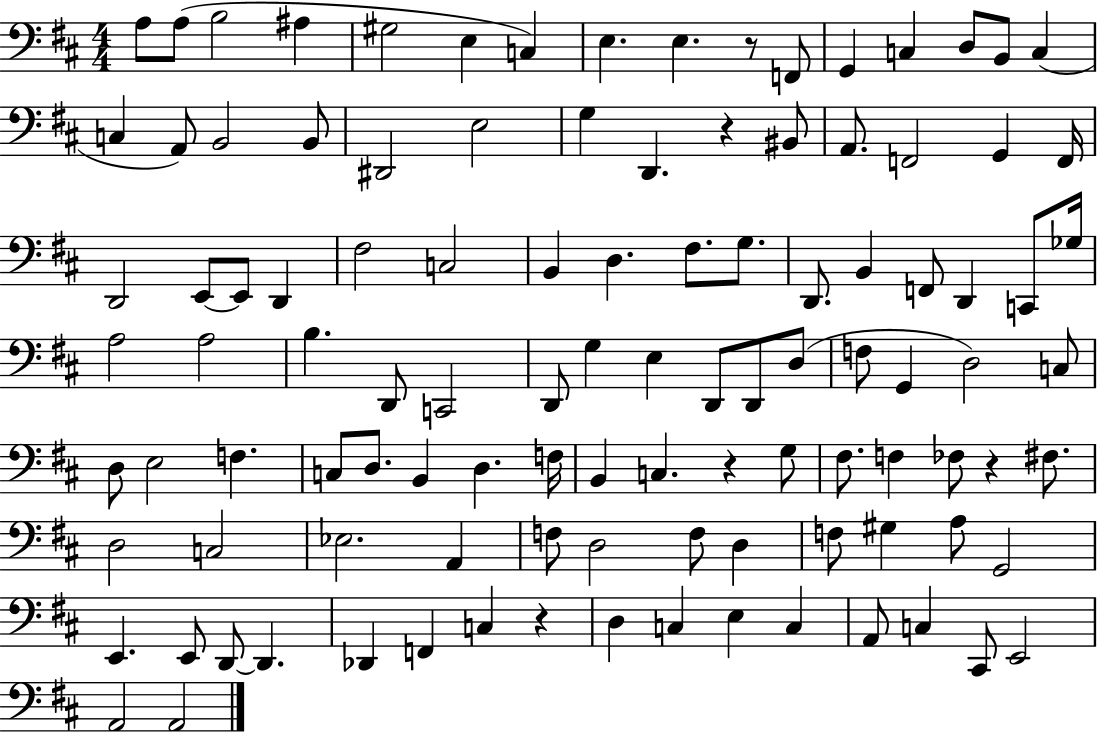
A3/e A3/e B3/h A#3/q G#3/h E3/q C3/q E3/q. E3/q. R/e F2/e G2/q C3/q D3/e B2/e C3/q C3/q A2/e B2/h B2/e D#2/h E3/h G3/q D2/q. R/q B#2/e A2/e. F2/h G2/q F2/s D2/h E2/e E2/e D2/q F#3/h C3/h B2/q D3/q. F#3/e. G3/e. D2/e. B2/q F2/e D2/q C2/e Gb3/s A3/h A3/h B3/q. D2/e C2/h D2/e G3/q E3/q D2/e D2/e D3/e F3/e G2/q D3/h C3/e D3/e E3/h F3/q. C3/e D3/e. B2/q D3/q. F3/s B2/q C3/q. R/q G3/e F#3/e. F3/q Fb3/e R/q F#3/e. D3/h C3/h Eb3/h. A2/q F3/e D3/h F3/e D3/q F3/e G#3/q A3/e G2/h E2/q. E2/e D2/e D2/q. Db2/q F2/q C3/q R/q D3/q C3/q E3/q C3/q A2/e C3/q C#2/e E2/h A2/h A2/h